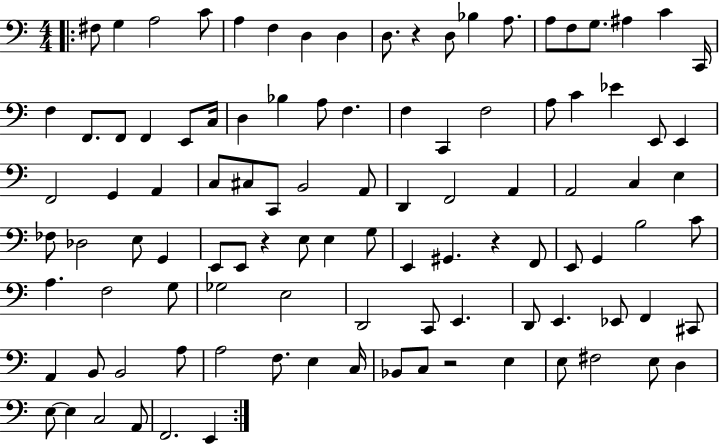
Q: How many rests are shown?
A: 4